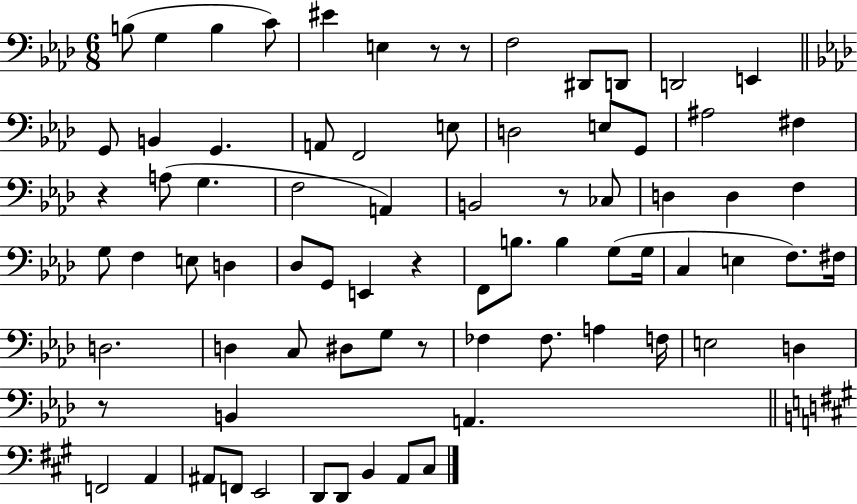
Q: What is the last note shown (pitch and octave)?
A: C#3